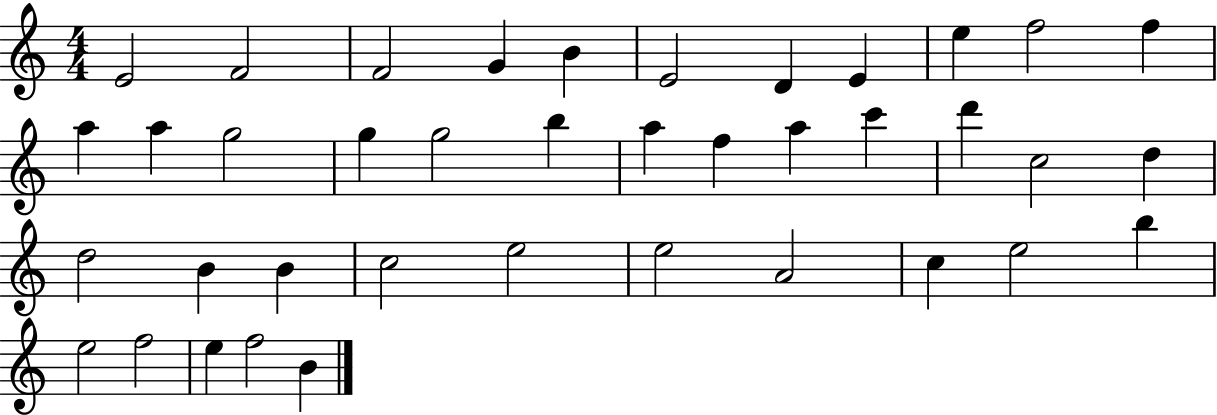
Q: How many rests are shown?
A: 0